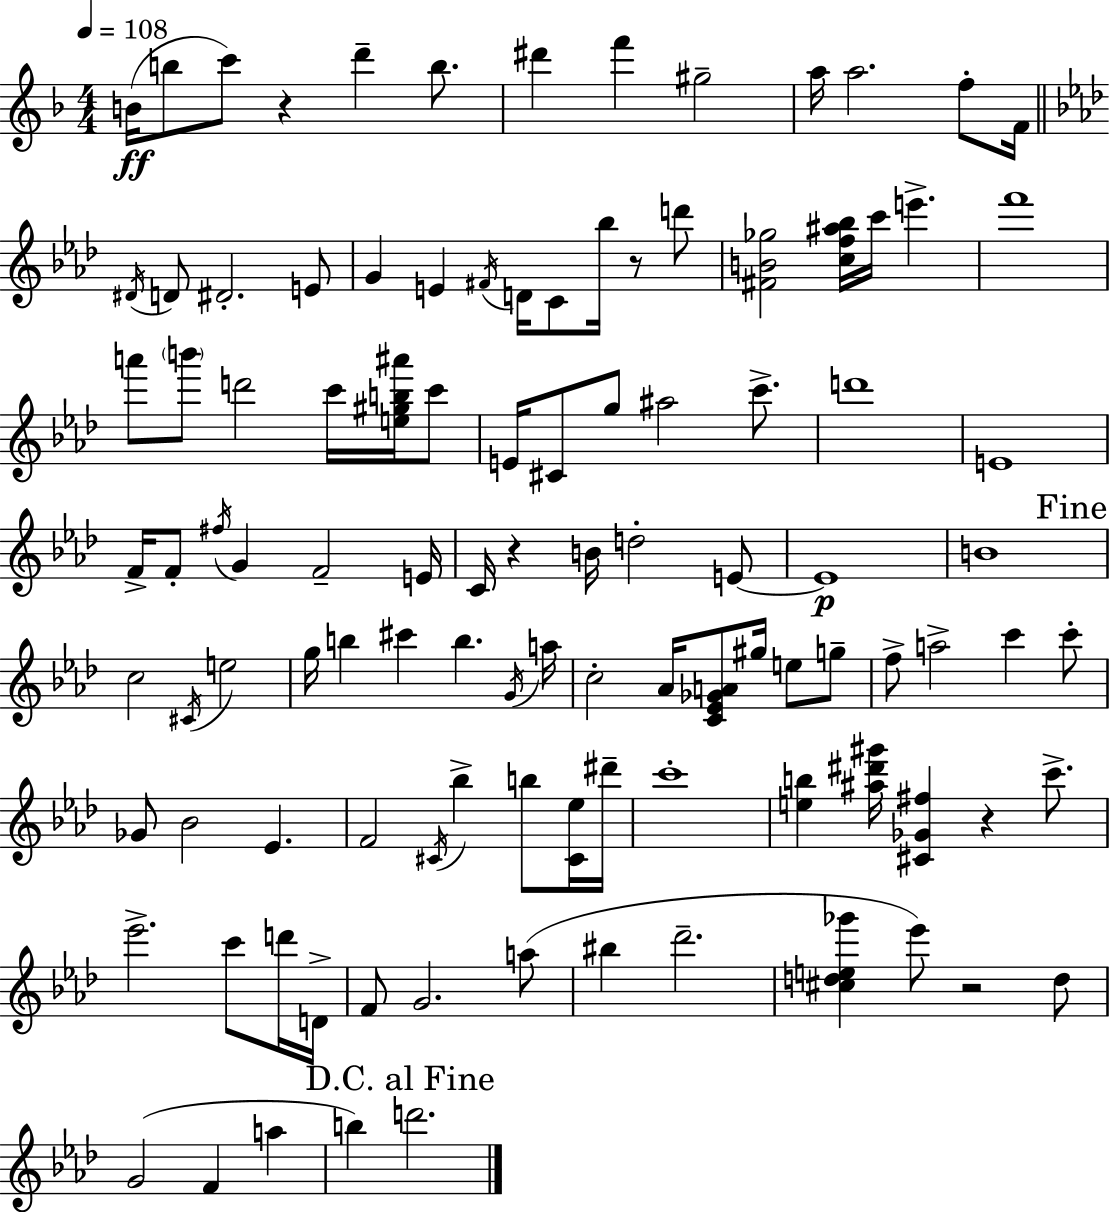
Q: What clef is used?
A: treble